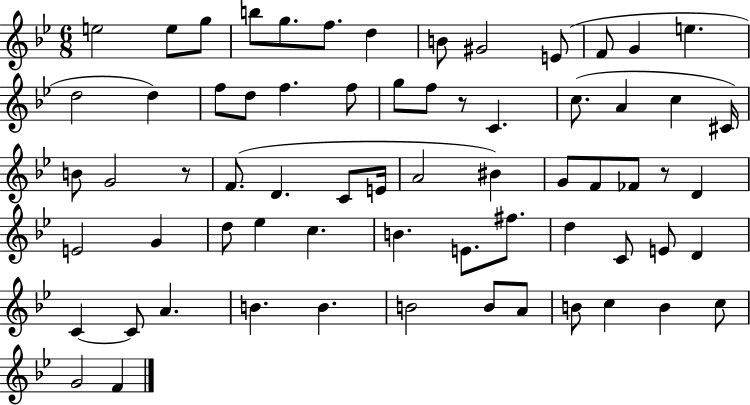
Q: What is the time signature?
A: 6/8